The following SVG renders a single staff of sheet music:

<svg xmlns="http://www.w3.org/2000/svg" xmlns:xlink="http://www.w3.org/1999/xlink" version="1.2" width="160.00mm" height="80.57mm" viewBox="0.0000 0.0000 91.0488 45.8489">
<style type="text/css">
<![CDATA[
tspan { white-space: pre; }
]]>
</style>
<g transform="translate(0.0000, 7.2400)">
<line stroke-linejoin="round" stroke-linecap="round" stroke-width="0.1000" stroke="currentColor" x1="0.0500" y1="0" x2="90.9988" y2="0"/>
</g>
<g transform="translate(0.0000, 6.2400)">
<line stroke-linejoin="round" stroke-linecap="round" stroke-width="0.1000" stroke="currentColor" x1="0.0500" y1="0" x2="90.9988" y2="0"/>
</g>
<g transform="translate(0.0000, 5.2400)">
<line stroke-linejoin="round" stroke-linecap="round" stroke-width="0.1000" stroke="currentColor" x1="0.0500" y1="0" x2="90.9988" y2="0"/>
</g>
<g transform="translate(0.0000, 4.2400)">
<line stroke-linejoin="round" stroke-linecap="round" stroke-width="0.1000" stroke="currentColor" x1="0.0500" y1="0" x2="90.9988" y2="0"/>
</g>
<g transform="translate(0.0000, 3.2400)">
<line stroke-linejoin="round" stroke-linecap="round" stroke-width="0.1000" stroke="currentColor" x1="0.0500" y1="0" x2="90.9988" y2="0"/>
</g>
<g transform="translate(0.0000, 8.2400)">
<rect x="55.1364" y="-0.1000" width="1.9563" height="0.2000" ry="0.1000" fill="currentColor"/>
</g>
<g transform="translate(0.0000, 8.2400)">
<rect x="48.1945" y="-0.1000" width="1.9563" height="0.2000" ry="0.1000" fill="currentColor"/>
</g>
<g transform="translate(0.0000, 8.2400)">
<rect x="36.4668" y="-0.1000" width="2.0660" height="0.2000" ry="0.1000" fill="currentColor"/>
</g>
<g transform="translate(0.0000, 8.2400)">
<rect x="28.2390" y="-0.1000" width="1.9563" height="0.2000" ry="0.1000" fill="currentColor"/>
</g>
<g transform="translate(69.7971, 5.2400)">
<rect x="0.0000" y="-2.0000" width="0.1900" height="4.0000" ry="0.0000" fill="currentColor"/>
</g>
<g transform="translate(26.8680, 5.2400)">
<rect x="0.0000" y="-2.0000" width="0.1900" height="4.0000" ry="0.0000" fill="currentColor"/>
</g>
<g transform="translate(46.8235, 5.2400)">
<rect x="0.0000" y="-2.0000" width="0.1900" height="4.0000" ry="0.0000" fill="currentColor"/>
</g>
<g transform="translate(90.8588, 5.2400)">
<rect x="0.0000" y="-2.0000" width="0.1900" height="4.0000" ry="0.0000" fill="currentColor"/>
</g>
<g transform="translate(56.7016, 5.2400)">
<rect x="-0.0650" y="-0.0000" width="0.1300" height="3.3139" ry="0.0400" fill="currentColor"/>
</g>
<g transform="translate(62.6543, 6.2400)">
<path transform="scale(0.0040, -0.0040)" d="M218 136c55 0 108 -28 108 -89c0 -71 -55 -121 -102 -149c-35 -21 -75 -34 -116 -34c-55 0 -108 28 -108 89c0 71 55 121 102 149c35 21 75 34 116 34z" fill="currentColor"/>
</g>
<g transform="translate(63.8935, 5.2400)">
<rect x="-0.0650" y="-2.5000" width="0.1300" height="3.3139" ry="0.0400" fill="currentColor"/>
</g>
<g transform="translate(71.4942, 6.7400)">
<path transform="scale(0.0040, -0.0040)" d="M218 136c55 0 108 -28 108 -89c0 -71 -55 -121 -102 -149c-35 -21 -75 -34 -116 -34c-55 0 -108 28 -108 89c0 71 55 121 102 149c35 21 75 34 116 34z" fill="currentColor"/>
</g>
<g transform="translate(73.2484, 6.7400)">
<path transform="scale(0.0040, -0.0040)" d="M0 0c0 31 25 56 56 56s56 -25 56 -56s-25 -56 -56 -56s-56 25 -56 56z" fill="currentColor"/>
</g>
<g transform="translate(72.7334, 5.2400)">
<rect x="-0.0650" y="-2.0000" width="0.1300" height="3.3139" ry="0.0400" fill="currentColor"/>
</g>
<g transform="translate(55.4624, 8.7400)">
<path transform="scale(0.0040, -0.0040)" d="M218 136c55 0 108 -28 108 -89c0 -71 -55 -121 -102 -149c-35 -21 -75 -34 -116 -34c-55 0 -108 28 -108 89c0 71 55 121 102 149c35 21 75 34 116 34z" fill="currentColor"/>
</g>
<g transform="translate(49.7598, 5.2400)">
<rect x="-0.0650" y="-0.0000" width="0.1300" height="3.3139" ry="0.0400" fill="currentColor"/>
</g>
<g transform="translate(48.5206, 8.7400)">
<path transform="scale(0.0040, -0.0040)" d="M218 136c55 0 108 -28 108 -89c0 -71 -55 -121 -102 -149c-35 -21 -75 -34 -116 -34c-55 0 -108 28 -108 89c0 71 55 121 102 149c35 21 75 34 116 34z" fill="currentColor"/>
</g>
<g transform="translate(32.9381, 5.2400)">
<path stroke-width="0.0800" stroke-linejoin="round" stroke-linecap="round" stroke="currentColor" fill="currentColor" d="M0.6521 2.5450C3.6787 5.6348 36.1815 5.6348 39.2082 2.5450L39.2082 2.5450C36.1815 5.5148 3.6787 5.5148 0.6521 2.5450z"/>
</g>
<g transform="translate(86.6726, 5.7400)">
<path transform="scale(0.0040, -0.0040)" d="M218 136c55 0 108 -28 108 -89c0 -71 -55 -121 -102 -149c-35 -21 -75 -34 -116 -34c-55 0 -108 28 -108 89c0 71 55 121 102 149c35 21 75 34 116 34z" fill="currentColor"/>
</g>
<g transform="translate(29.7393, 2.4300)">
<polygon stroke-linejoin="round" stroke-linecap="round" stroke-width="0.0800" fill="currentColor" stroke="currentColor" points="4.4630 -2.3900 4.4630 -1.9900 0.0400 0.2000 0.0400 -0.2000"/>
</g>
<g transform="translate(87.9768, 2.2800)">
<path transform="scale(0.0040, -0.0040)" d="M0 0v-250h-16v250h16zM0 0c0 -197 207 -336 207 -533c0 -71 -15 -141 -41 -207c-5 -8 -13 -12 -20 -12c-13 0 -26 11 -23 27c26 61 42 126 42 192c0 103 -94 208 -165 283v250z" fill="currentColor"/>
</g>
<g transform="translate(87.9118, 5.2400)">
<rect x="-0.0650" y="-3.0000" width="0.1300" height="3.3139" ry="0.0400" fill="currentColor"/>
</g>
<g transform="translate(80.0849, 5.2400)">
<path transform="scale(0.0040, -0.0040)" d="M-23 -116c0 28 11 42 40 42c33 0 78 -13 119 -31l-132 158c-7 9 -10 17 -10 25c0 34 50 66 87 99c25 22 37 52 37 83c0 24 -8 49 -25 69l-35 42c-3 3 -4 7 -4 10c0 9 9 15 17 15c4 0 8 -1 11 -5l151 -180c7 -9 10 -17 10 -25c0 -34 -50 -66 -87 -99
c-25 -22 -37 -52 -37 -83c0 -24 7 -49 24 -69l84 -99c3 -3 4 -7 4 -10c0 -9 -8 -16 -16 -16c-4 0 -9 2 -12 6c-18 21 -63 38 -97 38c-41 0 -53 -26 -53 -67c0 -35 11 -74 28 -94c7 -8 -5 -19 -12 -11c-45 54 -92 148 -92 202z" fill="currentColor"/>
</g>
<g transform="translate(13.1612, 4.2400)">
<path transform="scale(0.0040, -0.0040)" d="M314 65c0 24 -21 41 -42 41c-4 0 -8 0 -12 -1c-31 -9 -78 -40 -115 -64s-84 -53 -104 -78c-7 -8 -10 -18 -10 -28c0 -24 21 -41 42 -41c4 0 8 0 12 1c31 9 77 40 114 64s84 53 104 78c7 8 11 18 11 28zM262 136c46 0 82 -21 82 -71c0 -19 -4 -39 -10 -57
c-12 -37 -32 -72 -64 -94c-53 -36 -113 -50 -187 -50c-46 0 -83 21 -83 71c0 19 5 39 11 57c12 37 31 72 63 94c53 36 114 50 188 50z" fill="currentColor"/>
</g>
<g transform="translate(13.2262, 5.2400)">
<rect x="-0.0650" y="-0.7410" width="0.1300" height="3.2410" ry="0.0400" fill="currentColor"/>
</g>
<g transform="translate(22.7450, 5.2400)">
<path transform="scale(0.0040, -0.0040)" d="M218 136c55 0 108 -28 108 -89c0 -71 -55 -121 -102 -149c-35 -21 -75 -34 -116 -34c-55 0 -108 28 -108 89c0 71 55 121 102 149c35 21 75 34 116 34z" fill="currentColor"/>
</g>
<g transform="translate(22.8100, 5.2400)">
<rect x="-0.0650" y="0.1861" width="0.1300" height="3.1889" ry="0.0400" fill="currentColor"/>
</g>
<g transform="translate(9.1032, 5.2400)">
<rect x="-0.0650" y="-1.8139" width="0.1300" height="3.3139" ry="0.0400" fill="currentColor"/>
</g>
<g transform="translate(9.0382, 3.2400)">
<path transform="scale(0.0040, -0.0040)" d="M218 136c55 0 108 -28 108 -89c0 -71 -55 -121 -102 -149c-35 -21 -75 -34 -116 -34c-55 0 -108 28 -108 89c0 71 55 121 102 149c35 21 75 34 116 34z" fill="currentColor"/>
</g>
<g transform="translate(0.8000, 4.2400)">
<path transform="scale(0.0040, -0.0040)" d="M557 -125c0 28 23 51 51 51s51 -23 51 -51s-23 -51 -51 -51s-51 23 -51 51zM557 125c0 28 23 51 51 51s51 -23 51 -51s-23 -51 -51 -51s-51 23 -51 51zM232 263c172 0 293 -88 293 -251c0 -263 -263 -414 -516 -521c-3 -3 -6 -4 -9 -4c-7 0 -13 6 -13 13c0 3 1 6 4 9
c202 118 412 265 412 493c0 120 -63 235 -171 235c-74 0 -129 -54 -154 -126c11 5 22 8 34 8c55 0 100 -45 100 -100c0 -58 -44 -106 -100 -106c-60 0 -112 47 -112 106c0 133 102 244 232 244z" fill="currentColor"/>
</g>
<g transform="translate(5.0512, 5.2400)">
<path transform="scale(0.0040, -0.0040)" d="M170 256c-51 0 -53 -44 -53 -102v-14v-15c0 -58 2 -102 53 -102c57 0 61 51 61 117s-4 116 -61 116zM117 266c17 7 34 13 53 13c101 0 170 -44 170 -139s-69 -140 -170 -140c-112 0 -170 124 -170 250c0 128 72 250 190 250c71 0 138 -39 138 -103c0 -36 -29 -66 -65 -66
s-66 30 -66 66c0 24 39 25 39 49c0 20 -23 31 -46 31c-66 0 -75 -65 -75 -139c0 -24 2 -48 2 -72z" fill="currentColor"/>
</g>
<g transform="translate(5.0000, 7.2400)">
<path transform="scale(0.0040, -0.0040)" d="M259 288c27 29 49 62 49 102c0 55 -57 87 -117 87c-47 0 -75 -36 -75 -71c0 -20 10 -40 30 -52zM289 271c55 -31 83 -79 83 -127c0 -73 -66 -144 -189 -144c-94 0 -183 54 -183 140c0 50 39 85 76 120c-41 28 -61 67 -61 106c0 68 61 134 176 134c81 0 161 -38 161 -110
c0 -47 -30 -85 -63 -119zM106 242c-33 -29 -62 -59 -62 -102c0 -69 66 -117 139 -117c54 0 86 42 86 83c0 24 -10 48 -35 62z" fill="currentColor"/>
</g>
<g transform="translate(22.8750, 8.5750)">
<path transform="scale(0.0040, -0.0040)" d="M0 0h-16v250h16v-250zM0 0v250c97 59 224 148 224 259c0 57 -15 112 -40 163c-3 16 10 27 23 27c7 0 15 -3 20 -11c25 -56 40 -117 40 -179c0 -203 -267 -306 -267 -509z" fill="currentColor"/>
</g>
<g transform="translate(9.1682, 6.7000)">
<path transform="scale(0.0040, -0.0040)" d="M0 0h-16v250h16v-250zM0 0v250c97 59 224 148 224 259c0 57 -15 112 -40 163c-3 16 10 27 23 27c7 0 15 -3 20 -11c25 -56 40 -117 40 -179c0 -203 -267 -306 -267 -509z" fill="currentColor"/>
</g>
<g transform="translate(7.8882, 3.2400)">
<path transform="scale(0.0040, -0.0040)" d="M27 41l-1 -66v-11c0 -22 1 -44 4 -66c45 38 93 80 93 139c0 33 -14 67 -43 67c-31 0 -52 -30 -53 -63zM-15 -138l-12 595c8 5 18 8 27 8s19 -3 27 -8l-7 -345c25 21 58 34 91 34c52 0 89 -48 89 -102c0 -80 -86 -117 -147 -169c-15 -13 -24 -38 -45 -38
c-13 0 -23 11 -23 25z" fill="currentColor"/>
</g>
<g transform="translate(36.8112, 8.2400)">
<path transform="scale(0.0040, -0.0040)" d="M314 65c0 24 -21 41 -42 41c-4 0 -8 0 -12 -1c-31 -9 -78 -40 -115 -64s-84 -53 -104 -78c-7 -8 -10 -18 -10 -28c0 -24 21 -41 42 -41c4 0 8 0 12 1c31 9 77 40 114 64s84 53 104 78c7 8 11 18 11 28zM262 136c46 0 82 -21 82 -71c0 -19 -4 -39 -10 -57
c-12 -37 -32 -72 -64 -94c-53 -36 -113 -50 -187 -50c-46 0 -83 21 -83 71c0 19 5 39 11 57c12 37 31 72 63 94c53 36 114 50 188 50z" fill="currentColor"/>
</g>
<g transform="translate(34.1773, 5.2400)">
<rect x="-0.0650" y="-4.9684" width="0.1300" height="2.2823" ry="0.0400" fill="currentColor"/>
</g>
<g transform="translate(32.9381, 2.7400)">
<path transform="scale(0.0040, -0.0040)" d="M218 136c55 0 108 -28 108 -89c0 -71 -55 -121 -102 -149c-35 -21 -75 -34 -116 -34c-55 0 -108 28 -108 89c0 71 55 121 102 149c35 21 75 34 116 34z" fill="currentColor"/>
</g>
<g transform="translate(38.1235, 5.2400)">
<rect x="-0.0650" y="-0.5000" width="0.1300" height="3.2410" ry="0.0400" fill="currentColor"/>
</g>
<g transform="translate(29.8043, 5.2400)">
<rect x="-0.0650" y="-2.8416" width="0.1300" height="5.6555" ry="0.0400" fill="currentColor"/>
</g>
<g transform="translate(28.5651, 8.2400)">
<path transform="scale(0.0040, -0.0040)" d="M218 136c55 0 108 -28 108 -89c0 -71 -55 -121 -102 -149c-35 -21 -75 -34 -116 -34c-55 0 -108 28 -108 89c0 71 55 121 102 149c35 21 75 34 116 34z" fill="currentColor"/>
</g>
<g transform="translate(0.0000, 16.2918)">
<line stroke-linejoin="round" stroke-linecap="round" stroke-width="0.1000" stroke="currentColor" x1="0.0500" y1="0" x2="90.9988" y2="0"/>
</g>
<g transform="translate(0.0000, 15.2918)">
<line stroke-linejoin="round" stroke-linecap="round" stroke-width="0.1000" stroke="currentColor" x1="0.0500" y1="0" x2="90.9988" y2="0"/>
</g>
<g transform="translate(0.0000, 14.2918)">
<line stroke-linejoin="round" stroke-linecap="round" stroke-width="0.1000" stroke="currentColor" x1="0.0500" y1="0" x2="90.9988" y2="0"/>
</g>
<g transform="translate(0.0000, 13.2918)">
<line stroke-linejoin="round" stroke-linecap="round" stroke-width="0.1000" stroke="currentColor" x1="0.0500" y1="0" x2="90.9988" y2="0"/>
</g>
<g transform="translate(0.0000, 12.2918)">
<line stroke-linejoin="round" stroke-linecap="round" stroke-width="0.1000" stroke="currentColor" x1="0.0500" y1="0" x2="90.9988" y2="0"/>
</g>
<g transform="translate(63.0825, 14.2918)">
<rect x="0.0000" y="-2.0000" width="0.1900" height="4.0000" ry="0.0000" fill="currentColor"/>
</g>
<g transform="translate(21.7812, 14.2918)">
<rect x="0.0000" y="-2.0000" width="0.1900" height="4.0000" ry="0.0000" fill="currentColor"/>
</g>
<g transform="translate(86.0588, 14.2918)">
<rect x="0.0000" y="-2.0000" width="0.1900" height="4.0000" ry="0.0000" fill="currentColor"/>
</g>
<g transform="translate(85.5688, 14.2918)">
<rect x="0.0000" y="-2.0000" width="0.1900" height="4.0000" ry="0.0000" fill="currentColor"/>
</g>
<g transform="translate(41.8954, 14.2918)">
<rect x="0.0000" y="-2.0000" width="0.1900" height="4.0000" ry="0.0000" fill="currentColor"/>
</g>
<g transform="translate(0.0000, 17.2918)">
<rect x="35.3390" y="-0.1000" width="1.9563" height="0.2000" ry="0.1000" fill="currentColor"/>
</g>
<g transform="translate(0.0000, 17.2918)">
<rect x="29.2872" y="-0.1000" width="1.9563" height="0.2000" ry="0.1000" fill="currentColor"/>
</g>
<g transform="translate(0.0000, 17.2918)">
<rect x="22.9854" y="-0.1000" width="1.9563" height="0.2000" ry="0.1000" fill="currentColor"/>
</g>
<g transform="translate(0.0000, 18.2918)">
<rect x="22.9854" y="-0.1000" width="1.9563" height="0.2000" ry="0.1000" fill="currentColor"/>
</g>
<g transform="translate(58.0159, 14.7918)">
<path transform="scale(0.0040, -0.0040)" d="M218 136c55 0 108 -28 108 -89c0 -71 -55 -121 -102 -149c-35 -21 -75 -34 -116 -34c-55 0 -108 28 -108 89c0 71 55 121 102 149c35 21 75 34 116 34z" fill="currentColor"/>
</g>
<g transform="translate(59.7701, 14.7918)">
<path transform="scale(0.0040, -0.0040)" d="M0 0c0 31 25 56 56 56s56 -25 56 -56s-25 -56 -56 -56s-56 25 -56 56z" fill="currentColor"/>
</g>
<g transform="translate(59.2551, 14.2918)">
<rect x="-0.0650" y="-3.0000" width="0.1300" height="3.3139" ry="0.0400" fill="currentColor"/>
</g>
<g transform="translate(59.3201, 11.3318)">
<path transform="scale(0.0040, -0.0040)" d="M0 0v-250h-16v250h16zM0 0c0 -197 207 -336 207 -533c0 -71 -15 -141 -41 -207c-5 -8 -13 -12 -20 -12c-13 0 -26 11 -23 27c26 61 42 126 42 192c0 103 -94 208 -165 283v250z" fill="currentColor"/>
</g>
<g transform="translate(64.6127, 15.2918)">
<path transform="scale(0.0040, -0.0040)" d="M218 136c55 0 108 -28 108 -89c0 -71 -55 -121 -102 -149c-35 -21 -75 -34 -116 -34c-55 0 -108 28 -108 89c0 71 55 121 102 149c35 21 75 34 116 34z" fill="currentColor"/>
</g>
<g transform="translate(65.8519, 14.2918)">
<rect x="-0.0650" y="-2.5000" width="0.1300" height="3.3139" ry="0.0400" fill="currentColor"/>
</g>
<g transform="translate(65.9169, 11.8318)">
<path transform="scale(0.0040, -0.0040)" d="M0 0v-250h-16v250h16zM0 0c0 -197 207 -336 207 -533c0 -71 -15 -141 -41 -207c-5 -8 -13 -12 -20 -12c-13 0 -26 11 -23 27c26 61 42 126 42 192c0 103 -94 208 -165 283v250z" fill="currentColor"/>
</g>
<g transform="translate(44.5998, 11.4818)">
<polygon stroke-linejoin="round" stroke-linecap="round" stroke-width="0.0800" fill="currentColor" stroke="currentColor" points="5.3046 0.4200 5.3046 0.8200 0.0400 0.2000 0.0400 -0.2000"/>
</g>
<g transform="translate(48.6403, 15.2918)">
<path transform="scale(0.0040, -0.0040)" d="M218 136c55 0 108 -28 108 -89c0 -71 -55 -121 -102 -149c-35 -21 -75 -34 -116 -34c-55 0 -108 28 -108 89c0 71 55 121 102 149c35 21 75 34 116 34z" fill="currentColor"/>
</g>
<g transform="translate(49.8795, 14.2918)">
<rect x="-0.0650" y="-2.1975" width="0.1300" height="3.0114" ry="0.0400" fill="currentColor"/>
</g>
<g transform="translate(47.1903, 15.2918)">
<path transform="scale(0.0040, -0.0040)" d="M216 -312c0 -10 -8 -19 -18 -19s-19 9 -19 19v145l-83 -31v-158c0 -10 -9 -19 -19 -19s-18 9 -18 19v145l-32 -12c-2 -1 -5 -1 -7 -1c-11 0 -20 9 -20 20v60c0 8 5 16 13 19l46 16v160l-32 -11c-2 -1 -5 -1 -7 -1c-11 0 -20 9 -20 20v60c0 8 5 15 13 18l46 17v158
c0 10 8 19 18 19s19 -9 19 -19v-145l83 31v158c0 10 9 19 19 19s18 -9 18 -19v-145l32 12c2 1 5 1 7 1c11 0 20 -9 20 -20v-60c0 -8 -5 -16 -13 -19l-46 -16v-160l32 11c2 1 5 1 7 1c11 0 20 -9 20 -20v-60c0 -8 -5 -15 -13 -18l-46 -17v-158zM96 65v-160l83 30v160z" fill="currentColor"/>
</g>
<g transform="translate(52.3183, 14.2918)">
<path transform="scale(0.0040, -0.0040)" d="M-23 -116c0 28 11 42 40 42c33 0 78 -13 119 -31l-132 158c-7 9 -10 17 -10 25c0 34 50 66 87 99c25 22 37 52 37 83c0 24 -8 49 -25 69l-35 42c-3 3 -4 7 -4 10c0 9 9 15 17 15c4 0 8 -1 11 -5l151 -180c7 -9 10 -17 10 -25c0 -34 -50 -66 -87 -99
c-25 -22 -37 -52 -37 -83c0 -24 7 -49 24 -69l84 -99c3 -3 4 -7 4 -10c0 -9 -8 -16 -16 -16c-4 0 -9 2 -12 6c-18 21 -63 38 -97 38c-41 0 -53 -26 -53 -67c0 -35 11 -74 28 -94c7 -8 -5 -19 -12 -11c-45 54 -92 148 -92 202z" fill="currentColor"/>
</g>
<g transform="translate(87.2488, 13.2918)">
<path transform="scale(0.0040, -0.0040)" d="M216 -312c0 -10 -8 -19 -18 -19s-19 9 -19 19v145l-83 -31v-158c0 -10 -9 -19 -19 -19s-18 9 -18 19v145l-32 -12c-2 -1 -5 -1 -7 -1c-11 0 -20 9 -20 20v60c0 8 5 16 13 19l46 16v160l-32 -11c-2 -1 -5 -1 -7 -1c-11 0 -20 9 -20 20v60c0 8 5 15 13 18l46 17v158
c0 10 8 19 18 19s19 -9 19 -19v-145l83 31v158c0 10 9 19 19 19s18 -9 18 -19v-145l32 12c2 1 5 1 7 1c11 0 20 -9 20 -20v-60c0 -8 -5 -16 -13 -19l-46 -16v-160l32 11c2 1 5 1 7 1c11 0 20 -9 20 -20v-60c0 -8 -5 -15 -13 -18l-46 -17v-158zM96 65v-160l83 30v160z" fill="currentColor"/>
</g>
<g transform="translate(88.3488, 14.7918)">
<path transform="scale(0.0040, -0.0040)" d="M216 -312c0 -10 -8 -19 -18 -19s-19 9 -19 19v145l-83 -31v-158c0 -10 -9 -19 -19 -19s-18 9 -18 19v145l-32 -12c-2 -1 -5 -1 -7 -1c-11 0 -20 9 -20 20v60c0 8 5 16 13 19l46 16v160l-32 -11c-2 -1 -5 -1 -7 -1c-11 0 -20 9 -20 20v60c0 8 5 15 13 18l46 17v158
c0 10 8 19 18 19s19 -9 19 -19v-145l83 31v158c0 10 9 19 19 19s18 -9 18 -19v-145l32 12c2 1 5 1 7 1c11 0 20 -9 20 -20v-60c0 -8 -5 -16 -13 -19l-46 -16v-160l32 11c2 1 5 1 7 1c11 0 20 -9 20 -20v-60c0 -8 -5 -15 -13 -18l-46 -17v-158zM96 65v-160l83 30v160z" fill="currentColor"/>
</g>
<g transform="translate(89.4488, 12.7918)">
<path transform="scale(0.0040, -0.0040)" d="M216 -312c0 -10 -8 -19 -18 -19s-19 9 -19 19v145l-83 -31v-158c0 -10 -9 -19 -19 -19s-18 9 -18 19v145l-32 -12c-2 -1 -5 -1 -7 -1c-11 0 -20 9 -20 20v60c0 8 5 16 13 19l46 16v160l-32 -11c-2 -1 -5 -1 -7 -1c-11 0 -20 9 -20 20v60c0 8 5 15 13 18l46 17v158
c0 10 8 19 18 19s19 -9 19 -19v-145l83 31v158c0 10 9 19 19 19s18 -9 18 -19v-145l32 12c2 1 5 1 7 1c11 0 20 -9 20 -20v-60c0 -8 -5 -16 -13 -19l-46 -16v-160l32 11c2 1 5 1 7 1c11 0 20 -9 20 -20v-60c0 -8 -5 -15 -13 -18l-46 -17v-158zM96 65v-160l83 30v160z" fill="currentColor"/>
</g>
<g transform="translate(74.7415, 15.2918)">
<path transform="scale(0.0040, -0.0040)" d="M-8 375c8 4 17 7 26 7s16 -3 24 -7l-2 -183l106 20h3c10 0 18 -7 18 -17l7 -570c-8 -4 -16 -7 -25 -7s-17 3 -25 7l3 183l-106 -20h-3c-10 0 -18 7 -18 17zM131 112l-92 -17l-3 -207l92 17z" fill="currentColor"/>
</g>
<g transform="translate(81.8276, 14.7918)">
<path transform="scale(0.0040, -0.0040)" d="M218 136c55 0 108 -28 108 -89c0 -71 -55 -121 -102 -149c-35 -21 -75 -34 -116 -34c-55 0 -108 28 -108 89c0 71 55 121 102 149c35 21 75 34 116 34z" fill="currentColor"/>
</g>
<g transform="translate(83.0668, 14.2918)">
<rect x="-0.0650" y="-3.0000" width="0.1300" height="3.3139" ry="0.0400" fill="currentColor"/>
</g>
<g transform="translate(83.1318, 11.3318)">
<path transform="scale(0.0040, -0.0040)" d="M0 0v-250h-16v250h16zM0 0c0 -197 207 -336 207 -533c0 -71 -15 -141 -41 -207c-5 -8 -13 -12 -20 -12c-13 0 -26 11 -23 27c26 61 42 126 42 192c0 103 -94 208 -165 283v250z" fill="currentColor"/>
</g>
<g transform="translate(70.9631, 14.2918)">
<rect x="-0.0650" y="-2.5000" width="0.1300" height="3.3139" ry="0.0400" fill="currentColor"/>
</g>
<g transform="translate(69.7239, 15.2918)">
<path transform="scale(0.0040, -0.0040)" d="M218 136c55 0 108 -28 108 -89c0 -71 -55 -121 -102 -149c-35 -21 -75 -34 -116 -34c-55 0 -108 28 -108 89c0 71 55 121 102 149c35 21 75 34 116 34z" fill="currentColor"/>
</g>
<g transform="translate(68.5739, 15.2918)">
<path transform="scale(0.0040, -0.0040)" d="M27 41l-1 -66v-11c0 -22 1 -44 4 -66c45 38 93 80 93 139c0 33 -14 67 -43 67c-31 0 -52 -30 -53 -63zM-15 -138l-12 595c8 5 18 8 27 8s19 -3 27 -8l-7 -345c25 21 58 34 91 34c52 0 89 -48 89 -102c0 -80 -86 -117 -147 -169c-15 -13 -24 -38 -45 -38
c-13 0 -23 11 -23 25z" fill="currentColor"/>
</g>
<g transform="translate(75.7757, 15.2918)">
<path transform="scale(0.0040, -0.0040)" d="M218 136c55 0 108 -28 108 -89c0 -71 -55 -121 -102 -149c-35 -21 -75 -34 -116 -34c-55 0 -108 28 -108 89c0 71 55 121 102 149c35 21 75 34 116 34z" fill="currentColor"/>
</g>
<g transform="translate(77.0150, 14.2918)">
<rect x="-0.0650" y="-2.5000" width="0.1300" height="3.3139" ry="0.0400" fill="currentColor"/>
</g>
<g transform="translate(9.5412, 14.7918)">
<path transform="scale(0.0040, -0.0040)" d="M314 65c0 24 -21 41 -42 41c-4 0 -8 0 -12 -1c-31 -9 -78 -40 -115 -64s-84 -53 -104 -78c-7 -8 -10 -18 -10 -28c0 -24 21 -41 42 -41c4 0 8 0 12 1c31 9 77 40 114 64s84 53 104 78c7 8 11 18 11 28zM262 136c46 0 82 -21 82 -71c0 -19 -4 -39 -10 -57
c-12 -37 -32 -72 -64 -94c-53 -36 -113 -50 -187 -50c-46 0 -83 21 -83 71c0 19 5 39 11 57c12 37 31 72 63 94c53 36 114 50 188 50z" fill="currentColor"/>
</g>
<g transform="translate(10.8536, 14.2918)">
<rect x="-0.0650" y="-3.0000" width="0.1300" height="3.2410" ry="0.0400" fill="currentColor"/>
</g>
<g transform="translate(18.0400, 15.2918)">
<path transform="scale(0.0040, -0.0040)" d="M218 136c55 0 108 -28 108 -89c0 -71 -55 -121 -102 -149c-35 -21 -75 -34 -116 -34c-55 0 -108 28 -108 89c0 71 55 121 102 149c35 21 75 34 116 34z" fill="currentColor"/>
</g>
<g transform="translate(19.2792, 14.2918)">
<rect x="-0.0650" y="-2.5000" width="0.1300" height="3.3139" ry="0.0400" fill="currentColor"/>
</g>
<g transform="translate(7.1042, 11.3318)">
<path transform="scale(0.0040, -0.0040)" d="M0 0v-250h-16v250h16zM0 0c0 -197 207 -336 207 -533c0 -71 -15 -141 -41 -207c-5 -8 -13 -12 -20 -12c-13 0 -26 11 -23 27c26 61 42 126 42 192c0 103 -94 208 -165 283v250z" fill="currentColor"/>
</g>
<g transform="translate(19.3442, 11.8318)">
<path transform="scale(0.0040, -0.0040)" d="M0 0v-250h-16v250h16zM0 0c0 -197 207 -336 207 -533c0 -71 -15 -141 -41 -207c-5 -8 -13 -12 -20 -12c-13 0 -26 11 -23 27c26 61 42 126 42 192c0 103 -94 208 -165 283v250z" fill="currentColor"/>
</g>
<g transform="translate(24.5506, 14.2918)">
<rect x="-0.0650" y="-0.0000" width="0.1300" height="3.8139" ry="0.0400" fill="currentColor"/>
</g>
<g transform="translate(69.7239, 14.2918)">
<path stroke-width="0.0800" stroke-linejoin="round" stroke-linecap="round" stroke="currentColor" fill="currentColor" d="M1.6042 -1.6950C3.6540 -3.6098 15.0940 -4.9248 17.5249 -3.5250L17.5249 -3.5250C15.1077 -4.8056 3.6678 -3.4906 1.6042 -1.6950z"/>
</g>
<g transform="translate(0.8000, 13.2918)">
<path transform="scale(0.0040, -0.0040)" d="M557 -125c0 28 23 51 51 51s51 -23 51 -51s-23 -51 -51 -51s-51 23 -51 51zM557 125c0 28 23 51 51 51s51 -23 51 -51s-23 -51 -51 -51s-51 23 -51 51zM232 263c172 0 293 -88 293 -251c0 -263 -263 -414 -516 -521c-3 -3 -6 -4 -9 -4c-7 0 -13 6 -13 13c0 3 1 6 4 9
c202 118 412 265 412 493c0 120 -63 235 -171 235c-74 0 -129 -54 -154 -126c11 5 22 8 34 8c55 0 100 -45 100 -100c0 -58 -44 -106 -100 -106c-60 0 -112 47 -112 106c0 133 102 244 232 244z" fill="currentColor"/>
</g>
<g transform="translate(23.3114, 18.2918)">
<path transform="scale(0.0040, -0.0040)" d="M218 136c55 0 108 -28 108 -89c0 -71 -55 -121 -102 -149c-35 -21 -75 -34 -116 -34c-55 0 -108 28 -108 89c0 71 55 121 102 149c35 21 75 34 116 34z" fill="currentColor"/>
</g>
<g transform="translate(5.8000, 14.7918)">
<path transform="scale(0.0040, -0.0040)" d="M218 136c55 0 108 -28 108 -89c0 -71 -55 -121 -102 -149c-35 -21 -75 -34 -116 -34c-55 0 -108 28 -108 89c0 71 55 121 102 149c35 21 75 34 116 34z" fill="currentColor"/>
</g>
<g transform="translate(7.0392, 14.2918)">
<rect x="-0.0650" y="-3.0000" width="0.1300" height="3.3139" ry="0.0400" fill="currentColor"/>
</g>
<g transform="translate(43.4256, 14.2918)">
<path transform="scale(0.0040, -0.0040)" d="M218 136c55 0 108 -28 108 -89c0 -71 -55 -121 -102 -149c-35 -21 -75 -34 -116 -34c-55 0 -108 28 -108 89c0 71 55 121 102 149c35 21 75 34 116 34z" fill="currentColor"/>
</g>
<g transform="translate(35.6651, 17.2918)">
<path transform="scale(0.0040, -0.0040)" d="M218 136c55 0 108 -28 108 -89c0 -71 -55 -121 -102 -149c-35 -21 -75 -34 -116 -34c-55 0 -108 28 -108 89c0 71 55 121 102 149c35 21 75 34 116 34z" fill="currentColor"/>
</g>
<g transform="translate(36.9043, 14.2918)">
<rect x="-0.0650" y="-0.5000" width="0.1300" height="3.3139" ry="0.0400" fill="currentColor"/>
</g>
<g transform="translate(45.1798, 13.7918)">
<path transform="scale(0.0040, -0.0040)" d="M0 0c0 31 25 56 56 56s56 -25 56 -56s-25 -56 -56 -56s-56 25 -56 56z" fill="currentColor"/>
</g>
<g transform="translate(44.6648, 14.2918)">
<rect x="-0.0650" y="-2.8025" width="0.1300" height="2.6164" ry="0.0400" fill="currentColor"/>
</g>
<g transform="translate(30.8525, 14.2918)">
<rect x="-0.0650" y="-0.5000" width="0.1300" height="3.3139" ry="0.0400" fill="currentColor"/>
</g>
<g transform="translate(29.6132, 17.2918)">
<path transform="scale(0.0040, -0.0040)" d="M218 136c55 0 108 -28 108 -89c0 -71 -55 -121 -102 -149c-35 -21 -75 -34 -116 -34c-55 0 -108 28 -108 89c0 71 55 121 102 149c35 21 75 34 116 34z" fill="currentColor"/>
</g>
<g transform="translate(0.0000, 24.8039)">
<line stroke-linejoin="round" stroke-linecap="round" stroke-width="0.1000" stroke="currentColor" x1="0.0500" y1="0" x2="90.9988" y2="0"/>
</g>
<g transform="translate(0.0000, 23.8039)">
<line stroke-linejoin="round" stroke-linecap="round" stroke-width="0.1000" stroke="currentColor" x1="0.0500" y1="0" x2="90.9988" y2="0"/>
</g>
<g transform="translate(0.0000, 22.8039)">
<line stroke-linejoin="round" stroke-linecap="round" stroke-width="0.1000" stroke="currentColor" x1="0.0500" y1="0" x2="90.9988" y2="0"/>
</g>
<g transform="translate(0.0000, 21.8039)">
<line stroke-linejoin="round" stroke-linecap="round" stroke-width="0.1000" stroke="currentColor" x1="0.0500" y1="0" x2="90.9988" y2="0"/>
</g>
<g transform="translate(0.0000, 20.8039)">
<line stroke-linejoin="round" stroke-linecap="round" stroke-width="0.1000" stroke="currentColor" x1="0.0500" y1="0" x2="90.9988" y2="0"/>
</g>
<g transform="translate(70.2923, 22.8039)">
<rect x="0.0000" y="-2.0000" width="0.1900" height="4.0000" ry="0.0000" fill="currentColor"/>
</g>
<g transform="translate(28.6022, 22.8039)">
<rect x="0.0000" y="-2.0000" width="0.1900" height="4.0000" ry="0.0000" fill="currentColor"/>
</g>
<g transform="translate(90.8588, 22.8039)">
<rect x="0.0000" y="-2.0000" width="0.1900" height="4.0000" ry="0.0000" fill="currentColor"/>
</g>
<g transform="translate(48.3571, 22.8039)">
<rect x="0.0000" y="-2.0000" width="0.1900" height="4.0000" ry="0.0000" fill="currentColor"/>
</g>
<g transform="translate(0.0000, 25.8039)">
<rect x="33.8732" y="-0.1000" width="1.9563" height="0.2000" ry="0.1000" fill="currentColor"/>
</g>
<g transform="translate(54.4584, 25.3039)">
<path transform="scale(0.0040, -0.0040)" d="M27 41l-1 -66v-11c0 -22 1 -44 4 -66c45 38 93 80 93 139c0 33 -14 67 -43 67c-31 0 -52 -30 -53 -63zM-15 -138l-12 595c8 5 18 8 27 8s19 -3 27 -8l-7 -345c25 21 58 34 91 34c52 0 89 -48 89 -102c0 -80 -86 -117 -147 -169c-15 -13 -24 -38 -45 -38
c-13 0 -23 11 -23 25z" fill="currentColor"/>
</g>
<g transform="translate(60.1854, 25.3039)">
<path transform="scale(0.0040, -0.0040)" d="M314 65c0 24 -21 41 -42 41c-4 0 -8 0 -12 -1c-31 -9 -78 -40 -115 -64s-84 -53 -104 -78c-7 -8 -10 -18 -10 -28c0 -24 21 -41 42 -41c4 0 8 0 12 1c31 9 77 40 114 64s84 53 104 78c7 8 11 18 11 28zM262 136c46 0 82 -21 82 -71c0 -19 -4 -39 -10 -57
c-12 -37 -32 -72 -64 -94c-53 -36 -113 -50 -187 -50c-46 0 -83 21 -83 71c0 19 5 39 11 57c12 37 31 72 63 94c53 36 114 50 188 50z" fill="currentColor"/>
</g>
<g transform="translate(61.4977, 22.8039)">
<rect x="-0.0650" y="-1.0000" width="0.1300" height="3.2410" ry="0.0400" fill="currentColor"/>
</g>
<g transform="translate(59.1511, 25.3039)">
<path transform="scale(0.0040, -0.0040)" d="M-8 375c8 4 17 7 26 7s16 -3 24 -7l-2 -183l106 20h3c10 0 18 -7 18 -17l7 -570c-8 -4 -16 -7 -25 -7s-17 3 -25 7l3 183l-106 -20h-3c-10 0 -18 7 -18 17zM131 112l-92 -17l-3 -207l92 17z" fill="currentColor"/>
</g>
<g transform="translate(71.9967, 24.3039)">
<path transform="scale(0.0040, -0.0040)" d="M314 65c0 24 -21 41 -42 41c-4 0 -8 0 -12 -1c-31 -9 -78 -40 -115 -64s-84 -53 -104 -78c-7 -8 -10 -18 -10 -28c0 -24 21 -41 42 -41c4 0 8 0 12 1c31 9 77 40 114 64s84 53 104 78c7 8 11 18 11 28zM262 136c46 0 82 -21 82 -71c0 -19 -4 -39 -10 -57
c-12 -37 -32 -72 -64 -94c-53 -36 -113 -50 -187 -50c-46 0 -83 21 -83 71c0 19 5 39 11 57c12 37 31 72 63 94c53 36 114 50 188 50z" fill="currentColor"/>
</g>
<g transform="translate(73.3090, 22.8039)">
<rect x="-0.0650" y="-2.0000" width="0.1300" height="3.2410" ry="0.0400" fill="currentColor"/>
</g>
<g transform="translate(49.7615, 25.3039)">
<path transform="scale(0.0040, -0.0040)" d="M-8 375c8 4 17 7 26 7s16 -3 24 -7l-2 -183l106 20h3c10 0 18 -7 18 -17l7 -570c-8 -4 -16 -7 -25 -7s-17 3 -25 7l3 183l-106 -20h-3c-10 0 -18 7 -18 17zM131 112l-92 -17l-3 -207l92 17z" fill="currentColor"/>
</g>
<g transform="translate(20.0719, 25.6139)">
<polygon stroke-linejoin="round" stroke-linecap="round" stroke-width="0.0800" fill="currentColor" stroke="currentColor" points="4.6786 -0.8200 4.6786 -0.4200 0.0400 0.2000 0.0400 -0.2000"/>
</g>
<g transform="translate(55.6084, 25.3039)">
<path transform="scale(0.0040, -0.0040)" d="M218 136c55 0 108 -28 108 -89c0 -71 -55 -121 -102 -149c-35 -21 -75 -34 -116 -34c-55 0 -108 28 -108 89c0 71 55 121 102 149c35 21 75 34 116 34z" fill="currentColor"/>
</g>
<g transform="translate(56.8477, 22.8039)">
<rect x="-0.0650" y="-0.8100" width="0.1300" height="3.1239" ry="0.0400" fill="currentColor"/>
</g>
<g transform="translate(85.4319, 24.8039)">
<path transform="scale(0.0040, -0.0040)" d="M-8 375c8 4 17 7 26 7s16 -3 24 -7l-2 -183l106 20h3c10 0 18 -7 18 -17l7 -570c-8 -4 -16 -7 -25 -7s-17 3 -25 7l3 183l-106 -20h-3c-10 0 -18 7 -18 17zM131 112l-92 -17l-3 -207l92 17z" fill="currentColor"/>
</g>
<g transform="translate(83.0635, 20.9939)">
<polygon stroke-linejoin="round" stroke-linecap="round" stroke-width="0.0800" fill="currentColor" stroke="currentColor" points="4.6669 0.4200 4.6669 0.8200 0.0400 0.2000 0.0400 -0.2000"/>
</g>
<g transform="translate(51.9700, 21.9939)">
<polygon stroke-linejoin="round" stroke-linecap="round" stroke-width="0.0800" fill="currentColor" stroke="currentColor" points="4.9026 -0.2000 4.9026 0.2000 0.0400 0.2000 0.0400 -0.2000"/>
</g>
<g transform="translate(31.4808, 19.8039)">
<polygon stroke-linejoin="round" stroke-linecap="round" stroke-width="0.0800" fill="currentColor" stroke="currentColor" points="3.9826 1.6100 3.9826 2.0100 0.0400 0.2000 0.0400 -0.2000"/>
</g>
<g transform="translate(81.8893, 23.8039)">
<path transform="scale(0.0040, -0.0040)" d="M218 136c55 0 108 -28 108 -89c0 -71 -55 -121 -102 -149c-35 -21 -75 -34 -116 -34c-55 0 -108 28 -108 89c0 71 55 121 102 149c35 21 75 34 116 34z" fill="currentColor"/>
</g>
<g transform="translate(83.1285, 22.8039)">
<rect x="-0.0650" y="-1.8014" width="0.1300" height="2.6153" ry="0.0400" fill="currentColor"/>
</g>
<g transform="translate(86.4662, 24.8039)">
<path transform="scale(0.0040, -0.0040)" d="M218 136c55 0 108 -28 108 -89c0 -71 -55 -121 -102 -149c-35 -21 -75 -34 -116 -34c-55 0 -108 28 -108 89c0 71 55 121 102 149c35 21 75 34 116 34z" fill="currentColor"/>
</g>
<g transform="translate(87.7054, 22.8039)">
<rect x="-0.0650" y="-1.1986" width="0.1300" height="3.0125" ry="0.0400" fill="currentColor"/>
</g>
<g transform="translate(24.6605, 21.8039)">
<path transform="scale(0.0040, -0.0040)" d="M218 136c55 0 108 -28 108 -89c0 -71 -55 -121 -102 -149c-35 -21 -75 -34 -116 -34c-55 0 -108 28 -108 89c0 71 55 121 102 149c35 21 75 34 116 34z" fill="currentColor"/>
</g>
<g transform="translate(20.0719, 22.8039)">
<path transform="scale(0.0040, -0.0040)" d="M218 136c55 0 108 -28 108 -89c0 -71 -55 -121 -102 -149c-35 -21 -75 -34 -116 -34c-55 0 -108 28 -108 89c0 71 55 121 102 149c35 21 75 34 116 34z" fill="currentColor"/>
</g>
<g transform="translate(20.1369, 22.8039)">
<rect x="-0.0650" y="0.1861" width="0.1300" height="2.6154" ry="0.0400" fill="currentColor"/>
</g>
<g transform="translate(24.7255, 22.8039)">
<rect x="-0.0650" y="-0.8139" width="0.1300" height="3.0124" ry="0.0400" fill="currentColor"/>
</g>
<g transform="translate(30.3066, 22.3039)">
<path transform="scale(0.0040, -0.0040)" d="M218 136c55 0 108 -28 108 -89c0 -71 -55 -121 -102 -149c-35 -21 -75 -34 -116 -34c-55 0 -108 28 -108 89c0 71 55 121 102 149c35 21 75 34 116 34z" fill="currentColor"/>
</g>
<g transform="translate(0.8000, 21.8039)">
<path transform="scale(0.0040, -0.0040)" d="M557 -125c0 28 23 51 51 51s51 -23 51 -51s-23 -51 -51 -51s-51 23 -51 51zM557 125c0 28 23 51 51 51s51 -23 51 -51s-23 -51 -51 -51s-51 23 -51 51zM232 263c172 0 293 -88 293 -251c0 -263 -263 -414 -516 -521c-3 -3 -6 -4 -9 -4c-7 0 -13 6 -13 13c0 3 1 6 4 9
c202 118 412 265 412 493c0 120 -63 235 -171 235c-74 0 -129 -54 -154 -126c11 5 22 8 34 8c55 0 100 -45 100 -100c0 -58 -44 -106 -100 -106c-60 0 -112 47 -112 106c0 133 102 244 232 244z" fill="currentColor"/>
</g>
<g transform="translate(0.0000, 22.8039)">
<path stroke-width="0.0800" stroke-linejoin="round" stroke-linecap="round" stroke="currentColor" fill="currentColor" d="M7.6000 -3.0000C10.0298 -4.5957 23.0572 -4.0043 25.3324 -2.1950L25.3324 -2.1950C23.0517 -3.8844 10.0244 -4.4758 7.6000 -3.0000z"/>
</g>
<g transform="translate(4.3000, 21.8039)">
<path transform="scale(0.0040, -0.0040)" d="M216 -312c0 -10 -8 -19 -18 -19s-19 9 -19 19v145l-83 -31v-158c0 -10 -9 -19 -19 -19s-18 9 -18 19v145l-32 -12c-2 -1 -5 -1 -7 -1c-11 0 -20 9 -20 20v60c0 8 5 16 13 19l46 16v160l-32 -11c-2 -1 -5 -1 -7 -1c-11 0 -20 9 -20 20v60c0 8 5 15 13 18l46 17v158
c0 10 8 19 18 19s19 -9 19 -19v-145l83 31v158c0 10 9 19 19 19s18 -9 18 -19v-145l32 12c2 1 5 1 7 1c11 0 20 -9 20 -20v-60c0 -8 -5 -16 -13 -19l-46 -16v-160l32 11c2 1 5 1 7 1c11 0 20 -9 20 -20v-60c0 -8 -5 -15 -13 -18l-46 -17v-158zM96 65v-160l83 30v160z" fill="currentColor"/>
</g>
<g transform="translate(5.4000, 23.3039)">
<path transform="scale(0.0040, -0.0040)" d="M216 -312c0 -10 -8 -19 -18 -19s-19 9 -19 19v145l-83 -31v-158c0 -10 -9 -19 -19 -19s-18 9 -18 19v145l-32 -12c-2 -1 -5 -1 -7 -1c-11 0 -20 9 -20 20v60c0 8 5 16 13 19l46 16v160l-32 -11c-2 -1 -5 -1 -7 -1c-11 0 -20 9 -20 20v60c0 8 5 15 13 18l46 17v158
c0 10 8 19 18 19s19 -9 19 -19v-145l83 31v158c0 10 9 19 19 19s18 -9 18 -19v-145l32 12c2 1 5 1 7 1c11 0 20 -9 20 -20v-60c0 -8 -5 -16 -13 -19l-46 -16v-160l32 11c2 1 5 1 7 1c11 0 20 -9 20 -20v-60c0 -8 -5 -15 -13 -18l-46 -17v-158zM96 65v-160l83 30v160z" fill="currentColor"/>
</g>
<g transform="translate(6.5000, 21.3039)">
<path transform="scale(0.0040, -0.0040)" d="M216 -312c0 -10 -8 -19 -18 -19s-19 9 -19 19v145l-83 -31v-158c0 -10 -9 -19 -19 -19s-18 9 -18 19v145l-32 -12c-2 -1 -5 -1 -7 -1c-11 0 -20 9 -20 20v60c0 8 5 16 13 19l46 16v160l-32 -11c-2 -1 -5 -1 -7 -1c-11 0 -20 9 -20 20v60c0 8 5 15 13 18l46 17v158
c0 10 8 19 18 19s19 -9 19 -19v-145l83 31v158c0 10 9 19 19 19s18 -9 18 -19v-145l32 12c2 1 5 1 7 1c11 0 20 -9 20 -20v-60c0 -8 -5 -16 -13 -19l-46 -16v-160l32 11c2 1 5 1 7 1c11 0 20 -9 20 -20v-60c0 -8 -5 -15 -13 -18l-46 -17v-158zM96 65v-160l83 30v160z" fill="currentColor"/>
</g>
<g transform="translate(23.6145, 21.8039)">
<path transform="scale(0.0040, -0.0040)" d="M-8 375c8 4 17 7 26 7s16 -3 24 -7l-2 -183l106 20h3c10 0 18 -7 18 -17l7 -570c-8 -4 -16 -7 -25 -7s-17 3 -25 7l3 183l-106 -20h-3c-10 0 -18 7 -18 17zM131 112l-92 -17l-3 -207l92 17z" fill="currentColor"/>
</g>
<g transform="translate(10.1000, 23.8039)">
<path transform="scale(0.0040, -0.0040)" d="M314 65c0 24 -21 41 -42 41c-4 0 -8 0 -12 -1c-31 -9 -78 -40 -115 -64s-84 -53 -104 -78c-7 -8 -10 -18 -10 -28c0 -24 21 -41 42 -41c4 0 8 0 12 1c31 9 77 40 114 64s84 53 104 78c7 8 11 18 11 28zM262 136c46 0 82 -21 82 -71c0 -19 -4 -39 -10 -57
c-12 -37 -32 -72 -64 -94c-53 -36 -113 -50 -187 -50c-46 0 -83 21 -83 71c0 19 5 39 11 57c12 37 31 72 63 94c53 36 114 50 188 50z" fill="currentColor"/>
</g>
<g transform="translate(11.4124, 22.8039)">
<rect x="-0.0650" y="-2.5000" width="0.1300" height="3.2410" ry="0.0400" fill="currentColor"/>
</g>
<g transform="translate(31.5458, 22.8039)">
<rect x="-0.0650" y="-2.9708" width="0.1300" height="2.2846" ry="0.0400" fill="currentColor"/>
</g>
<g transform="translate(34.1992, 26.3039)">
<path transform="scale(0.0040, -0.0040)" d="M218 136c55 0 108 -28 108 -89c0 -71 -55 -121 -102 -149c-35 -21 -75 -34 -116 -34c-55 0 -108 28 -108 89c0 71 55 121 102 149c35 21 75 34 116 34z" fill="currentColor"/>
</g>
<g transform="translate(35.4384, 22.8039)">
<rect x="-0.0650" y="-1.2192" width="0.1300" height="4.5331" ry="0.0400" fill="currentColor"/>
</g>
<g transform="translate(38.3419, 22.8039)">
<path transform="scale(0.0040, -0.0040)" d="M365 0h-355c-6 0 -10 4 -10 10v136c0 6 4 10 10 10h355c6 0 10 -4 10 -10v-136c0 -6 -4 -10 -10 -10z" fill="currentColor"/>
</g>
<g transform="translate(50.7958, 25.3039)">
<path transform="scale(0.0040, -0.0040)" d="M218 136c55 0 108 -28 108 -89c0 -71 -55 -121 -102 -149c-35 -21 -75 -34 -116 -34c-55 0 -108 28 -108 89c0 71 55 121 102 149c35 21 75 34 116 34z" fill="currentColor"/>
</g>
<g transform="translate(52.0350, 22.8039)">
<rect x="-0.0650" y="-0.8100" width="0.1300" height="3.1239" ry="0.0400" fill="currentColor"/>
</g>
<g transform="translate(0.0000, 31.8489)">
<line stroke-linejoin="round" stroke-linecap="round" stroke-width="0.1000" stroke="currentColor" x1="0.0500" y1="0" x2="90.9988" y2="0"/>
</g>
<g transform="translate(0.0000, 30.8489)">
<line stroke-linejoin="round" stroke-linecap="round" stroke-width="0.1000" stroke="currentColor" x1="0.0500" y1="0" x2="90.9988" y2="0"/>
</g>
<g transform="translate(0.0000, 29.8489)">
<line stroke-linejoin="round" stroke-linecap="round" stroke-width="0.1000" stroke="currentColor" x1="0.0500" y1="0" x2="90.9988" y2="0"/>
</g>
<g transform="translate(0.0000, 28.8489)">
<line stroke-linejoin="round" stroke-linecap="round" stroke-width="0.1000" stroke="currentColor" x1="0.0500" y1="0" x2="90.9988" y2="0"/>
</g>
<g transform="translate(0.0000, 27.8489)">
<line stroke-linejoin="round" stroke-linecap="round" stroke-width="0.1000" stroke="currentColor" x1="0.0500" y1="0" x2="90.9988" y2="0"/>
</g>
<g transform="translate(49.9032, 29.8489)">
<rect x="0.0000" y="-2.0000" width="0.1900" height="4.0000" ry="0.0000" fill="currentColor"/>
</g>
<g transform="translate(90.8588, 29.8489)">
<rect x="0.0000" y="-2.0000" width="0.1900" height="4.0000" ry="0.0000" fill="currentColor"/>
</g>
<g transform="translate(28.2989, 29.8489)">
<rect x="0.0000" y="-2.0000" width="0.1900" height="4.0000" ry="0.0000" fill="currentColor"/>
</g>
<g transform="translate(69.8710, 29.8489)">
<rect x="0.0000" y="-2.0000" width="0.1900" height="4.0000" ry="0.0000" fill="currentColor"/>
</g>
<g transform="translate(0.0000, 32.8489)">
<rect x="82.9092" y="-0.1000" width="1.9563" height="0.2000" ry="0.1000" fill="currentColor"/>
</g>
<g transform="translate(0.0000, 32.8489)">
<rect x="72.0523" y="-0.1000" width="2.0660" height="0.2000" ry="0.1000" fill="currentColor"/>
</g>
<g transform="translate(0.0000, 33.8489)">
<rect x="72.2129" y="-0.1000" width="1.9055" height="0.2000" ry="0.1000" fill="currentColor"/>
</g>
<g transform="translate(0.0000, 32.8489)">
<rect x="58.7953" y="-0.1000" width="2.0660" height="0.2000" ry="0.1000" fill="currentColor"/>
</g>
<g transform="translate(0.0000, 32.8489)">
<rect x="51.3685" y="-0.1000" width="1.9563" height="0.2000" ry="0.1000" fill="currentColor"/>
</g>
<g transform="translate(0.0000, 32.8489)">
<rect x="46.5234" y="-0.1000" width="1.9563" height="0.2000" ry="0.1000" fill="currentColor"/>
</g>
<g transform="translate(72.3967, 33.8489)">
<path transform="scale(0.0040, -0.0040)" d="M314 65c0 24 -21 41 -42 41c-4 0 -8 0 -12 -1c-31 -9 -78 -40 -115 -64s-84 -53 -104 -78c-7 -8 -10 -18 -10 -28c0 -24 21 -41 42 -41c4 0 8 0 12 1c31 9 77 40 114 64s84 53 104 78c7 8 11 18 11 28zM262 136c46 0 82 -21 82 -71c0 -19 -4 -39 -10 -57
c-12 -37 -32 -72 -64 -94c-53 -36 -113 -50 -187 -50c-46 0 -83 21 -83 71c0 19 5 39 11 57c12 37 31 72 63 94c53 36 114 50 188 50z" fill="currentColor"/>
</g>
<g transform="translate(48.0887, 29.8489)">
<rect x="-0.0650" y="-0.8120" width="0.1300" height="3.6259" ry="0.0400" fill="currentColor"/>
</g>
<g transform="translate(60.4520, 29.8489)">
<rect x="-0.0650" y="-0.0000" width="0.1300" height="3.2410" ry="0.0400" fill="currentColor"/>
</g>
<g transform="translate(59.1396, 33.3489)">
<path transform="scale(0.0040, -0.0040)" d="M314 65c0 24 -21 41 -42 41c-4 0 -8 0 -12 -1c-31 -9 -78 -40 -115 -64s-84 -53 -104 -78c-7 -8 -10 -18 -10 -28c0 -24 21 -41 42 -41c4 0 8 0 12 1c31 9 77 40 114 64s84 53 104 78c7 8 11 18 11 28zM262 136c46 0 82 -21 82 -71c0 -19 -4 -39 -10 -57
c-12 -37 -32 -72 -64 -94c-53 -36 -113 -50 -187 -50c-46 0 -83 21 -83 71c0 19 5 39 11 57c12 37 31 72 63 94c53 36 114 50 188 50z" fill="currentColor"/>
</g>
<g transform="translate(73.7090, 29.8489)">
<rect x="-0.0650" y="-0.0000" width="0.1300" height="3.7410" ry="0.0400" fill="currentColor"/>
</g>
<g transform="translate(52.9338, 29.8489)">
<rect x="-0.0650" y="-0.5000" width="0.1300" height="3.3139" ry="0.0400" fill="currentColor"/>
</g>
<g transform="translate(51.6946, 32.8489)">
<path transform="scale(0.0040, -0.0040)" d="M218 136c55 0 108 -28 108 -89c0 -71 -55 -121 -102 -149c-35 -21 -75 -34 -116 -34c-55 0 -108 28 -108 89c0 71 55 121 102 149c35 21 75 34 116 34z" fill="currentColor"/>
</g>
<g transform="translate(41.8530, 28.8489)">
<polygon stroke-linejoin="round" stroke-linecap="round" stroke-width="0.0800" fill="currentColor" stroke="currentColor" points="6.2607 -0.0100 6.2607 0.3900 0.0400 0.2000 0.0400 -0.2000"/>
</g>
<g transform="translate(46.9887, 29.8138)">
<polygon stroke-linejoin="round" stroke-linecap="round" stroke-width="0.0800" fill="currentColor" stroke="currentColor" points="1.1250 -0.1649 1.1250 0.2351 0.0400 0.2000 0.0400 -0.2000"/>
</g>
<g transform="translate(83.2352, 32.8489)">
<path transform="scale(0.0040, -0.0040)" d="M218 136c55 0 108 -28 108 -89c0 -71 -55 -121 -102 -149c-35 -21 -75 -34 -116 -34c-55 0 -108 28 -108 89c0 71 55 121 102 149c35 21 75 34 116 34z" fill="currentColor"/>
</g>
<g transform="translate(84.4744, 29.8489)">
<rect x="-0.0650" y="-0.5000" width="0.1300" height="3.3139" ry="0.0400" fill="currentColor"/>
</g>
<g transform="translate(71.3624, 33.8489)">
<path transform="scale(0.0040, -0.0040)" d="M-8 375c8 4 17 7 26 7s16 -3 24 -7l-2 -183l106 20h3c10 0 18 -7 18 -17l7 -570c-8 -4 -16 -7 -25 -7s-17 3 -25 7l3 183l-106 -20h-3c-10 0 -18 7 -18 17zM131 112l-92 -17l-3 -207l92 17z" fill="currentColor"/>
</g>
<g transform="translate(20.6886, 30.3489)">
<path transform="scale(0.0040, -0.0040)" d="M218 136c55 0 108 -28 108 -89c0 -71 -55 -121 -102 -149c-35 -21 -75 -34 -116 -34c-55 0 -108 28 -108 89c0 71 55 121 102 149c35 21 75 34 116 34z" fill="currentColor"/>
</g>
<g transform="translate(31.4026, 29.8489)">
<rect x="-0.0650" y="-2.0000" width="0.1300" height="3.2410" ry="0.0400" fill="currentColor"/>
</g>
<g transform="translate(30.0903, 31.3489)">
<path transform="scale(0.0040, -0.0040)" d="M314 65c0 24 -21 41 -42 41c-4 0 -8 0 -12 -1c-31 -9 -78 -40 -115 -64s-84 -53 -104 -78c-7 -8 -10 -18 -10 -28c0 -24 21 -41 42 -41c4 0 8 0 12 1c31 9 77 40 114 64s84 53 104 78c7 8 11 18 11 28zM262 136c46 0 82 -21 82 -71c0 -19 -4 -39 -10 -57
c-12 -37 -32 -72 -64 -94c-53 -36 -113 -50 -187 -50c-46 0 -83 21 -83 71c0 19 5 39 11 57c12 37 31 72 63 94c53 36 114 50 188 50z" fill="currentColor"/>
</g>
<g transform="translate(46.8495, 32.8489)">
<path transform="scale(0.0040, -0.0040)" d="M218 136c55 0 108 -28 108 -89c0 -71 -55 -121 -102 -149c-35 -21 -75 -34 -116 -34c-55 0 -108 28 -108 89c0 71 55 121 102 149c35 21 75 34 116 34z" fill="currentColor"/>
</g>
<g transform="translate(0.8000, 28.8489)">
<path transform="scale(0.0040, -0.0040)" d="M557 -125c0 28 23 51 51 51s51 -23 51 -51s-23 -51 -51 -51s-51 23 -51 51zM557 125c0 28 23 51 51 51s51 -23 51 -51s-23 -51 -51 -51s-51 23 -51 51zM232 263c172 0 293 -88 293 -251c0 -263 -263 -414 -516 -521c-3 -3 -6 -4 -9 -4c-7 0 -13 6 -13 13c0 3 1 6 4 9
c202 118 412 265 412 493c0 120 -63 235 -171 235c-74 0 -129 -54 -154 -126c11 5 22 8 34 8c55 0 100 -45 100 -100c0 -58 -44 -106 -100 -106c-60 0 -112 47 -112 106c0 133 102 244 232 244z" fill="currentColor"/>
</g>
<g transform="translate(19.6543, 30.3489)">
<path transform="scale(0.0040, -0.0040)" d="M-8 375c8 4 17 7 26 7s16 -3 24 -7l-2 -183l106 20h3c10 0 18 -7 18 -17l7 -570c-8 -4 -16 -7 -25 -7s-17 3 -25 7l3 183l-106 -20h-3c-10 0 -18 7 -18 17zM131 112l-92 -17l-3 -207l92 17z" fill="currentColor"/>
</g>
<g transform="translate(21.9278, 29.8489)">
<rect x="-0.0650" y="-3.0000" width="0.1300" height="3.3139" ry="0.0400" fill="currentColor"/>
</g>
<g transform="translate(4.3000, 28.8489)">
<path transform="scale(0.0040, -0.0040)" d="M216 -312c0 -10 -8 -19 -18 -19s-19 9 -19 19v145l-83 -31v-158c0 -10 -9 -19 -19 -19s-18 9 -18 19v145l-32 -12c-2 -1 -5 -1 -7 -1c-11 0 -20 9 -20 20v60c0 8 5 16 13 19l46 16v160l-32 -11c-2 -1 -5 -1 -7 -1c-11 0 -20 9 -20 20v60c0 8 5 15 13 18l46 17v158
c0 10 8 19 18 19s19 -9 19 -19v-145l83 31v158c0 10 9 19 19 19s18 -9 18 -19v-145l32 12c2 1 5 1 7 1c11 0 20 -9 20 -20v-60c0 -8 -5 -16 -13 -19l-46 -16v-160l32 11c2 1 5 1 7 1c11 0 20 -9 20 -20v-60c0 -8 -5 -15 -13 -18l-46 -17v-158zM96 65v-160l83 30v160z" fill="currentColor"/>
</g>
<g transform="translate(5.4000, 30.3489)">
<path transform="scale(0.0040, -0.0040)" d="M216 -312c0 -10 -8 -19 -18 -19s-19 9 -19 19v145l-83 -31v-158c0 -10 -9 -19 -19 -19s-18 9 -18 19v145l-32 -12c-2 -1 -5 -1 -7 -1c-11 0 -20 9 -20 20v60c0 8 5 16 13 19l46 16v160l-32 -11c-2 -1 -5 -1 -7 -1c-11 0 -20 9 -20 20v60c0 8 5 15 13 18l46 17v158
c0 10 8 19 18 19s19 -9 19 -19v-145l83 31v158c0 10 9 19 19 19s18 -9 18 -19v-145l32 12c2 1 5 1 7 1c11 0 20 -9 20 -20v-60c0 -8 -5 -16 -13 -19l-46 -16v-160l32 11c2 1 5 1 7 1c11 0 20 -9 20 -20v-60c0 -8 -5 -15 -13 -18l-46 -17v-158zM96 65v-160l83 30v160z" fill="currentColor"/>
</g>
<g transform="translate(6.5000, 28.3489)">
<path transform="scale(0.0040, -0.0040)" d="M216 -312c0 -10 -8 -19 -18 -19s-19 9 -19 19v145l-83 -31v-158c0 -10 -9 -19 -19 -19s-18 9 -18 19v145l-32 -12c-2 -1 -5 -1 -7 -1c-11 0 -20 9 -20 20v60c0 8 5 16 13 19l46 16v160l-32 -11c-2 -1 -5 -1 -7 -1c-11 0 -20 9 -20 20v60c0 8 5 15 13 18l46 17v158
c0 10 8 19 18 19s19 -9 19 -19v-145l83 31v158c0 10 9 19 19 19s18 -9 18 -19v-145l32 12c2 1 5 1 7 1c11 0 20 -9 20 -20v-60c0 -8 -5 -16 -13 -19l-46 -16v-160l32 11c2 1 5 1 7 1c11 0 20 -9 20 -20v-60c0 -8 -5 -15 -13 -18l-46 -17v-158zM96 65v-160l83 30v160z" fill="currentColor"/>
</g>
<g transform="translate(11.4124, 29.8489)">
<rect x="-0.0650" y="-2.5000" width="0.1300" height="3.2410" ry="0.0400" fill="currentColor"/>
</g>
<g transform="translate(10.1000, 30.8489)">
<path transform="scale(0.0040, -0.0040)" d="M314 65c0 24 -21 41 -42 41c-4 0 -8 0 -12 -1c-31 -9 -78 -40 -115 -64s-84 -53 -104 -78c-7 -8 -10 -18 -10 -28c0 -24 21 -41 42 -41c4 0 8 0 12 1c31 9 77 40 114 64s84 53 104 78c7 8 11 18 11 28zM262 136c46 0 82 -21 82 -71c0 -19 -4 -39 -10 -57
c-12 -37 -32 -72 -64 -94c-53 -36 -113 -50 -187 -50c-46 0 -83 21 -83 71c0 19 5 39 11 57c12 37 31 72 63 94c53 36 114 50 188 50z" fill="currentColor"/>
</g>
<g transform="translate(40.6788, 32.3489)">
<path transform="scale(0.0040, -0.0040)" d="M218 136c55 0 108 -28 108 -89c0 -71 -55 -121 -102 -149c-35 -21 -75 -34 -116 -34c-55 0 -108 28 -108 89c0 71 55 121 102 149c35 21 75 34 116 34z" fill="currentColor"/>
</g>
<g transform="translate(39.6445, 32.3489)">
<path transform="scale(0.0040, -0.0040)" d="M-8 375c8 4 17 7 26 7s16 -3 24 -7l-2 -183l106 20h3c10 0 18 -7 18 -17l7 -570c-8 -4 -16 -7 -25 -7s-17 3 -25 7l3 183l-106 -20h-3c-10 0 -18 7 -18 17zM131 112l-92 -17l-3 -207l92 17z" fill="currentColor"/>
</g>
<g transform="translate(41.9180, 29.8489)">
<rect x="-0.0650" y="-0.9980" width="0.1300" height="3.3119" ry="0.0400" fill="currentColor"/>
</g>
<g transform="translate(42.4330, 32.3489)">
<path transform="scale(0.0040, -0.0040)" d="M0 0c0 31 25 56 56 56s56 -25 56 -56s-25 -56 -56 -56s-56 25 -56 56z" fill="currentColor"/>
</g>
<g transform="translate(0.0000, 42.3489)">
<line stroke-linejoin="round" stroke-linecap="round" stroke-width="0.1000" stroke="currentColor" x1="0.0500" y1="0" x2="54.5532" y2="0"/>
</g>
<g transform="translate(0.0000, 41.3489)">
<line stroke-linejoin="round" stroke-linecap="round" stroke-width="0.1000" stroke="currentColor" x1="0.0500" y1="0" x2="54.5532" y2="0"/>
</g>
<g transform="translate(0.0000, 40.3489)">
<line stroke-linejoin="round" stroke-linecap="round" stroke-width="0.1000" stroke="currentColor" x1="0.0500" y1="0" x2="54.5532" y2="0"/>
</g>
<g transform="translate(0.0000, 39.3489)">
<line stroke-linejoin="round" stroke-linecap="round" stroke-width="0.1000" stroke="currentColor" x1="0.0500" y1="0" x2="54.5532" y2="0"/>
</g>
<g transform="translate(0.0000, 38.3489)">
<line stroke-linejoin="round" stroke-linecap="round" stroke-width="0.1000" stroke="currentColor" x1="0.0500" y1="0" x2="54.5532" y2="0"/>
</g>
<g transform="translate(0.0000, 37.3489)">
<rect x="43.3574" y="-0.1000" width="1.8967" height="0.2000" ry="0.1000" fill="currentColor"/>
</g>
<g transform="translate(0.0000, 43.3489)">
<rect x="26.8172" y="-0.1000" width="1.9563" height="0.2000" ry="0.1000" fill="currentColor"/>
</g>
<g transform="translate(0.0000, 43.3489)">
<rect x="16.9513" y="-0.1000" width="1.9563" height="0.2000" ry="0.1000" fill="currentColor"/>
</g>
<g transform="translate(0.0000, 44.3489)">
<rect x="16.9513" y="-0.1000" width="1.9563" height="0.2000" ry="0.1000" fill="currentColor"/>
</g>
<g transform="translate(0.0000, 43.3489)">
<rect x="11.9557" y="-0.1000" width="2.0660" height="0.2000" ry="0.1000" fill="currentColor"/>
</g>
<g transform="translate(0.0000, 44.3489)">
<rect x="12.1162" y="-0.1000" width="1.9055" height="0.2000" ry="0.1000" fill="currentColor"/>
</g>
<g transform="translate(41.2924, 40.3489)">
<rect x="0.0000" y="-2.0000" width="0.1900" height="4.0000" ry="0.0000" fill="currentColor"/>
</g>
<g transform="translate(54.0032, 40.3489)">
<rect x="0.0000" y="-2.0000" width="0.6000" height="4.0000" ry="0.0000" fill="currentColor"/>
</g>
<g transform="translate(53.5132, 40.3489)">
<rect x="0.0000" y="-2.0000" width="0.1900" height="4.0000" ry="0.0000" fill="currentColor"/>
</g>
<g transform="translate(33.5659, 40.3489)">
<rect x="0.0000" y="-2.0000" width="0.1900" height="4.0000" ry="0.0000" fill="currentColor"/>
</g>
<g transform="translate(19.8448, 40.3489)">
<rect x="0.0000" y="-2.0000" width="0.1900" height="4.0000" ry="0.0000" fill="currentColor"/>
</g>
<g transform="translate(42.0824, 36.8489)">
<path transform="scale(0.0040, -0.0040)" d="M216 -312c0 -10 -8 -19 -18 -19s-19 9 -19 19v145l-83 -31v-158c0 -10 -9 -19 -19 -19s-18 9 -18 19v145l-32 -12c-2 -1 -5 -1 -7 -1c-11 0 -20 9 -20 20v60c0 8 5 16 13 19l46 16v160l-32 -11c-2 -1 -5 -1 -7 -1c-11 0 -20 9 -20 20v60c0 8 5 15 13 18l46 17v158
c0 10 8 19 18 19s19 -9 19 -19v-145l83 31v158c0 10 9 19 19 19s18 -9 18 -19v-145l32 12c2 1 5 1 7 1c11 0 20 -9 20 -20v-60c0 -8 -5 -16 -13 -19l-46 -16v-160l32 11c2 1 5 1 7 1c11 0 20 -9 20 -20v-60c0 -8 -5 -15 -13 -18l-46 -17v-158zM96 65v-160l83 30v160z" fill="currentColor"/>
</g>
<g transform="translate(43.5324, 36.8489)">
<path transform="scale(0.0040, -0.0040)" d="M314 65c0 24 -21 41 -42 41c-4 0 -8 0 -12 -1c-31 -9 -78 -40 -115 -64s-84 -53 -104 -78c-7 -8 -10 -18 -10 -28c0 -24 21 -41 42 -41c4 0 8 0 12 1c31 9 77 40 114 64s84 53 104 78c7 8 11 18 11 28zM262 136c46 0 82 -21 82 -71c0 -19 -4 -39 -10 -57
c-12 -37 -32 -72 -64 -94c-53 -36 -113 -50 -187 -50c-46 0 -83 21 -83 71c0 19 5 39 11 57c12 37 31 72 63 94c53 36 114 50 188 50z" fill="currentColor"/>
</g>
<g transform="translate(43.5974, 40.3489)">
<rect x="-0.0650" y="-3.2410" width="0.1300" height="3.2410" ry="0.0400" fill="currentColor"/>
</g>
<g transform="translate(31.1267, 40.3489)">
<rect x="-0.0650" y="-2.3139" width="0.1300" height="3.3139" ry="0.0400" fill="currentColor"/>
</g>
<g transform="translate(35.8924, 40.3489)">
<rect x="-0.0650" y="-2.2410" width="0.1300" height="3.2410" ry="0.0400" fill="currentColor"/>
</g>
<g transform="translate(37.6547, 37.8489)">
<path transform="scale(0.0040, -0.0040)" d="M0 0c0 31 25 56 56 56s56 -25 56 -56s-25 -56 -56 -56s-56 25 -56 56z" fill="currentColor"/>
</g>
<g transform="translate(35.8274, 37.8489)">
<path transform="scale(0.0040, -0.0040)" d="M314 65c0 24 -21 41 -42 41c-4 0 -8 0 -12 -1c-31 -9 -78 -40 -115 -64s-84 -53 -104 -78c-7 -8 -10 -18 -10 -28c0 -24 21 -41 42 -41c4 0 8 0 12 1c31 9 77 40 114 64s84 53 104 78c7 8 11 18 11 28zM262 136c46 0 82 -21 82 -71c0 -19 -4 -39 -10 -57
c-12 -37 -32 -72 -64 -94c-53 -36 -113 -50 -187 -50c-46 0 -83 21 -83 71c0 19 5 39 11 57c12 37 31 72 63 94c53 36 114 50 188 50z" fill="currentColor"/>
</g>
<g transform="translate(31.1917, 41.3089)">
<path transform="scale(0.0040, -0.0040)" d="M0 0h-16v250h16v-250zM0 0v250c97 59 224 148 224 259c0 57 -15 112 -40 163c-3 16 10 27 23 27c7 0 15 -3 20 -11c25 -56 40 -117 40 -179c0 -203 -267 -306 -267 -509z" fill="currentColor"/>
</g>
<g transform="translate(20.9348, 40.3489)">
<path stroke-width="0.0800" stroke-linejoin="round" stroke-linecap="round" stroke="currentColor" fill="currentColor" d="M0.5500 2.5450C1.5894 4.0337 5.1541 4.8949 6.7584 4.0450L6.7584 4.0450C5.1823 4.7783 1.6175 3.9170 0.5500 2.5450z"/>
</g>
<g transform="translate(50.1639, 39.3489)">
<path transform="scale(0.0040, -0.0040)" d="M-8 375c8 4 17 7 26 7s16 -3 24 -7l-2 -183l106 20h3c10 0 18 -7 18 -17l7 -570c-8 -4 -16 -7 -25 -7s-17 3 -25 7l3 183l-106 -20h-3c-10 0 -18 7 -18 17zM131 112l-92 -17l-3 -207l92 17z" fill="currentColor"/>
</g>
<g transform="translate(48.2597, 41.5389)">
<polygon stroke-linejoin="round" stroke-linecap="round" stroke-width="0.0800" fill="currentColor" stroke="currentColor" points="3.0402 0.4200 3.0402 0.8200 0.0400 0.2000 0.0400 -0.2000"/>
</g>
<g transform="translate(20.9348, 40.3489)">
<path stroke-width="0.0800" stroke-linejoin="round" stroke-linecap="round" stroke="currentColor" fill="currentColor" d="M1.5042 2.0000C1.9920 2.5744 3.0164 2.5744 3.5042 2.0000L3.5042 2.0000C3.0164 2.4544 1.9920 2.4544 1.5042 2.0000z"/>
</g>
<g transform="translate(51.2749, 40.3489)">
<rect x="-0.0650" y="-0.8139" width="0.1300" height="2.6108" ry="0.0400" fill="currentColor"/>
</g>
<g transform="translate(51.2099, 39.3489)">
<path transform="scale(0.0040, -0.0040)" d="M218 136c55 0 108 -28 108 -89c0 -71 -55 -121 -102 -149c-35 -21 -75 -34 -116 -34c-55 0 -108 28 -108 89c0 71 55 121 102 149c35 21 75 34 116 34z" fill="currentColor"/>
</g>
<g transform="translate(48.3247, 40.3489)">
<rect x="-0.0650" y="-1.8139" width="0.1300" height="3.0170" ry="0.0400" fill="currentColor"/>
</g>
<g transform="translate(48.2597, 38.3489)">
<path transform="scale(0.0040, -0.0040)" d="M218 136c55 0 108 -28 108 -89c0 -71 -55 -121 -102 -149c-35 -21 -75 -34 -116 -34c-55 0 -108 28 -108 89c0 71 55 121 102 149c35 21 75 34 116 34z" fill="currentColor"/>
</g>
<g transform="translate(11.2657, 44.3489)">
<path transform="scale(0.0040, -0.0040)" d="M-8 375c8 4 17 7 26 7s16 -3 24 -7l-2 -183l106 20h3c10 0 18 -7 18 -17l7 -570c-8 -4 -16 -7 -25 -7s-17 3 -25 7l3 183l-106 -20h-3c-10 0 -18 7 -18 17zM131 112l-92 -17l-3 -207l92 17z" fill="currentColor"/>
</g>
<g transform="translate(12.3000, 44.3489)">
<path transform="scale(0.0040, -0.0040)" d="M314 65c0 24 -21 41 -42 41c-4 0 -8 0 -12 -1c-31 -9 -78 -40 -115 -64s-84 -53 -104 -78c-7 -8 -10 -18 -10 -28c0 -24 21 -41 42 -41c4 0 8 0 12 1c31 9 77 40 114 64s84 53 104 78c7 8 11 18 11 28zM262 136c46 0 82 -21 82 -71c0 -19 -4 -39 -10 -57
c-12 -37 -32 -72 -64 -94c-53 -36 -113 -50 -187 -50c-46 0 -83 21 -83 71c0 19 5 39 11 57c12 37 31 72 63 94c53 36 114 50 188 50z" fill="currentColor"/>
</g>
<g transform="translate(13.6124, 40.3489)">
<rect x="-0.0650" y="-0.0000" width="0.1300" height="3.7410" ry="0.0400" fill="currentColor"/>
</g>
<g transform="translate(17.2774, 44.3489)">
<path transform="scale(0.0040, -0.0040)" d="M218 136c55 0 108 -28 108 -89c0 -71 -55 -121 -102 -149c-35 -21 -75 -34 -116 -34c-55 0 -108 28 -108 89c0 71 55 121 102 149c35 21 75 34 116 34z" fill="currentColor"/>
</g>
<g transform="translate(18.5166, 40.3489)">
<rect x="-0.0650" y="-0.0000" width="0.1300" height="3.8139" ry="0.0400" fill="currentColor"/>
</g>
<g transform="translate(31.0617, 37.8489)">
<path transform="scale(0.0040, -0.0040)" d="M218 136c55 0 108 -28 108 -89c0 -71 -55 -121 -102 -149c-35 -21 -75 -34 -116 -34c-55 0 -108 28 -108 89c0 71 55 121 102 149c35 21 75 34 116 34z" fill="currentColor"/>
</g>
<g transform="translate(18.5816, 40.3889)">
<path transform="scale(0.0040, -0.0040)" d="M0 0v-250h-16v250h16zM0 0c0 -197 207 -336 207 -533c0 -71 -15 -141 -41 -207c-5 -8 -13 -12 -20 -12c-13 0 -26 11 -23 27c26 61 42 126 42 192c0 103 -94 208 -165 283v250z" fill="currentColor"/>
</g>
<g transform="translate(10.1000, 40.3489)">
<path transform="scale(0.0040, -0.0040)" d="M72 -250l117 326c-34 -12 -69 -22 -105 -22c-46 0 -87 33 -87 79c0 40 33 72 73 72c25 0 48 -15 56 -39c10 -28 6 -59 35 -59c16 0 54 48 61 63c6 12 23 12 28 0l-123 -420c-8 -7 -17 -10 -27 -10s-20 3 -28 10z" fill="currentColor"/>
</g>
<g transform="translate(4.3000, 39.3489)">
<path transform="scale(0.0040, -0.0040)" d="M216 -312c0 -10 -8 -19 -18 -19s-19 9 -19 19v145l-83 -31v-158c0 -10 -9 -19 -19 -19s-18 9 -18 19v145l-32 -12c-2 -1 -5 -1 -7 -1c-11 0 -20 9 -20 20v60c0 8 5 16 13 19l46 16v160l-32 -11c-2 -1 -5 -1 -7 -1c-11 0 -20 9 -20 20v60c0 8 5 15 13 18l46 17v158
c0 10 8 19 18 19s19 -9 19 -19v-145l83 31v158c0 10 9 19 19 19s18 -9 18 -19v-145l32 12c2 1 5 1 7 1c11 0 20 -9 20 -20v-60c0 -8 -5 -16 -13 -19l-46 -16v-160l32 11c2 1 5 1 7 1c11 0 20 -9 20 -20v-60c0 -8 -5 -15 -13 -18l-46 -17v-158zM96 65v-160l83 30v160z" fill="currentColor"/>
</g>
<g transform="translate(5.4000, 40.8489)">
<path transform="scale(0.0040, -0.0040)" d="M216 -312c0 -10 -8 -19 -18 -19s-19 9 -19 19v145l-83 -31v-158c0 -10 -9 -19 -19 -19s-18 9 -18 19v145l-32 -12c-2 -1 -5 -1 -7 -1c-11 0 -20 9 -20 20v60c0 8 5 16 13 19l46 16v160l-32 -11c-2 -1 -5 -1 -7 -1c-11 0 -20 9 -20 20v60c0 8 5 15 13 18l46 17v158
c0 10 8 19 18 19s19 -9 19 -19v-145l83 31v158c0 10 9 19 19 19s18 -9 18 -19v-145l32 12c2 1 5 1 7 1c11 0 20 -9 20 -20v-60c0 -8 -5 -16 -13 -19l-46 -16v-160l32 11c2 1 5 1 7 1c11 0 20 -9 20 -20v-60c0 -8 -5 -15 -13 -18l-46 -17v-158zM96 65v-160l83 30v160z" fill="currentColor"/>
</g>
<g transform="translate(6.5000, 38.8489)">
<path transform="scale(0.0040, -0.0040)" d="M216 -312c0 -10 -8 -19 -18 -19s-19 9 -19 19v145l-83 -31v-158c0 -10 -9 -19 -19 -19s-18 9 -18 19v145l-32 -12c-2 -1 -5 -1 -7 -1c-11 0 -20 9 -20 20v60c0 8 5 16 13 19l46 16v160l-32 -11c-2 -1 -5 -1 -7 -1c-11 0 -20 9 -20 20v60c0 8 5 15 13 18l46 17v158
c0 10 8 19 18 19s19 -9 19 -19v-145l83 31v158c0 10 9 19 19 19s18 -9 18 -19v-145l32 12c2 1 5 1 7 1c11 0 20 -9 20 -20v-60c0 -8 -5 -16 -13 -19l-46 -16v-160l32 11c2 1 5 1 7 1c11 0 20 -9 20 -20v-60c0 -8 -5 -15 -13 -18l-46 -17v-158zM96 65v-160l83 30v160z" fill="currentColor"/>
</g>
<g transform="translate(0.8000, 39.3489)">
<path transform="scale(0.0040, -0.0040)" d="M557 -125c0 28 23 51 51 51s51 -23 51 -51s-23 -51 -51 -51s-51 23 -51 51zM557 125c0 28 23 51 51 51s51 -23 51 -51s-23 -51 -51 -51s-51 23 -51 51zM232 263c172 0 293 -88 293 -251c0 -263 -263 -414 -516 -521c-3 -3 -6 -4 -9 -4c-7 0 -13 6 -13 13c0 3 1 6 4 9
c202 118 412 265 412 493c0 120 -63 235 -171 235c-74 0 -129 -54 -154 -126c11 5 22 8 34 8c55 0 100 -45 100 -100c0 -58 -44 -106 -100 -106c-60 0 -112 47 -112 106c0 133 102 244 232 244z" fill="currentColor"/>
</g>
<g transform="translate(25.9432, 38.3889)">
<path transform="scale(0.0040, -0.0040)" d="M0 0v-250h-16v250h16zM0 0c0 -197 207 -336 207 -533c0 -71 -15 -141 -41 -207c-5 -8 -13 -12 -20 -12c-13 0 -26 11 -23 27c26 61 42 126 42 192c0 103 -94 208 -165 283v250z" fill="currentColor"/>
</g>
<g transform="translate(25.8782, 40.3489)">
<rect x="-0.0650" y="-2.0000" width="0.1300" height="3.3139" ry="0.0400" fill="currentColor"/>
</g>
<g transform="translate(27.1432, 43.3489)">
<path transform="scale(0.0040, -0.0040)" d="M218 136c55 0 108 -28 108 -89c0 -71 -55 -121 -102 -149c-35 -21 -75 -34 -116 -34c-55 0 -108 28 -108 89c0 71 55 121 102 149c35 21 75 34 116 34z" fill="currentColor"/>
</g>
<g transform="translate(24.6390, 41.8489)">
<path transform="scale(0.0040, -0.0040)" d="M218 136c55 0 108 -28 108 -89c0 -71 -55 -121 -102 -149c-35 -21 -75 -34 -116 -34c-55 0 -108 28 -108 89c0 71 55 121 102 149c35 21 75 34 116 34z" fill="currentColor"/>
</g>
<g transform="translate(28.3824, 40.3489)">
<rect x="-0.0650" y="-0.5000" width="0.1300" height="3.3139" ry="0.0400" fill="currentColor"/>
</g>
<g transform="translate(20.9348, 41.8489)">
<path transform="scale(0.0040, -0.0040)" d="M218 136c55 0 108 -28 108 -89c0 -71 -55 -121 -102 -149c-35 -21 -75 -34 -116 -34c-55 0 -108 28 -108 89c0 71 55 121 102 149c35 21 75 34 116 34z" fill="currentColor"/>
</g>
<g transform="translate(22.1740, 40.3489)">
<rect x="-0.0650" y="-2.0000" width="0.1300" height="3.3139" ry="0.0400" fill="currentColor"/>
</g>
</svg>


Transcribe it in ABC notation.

X:1
T:
M:6/8
L:1/8
K:C clef=bass
_A, F,4 D, | E,, (B, E,,4 | D,,2 D,,2 B,,2 | A,,3) z2 C, |
C, C,4 B,, | C,,2 E,,2 E,,2 | D,3/2 ^B,, z2 C,3/2 | B,, (_B,,2 =B,,2 C, ||
K:A clef=bass
B,,4 D, =F,) | E, D,, z4 | =F,, _F,, =F,,4 | A,,4 B,, =G,, |
B,,4 =C,2 | A,,4 =F,,3/2 E,,/2 | E,,2 D,,4 | =C,,4 E,,2 |
z =C,,4 =C,, | (A,,2- A,, E,,2) B, | B,6 | ^D4 A, =F, |]